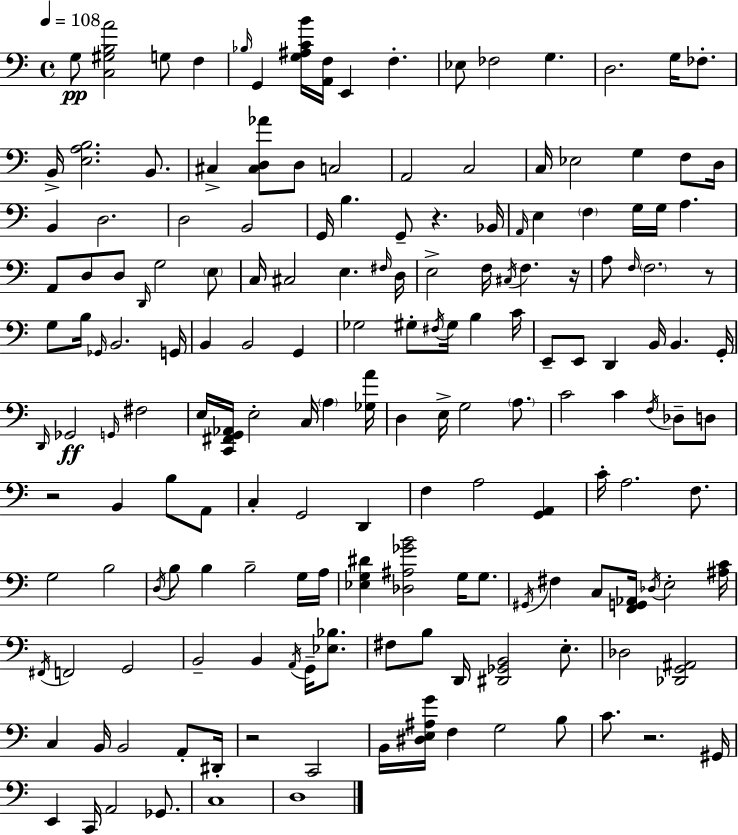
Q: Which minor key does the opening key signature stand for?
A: A minor